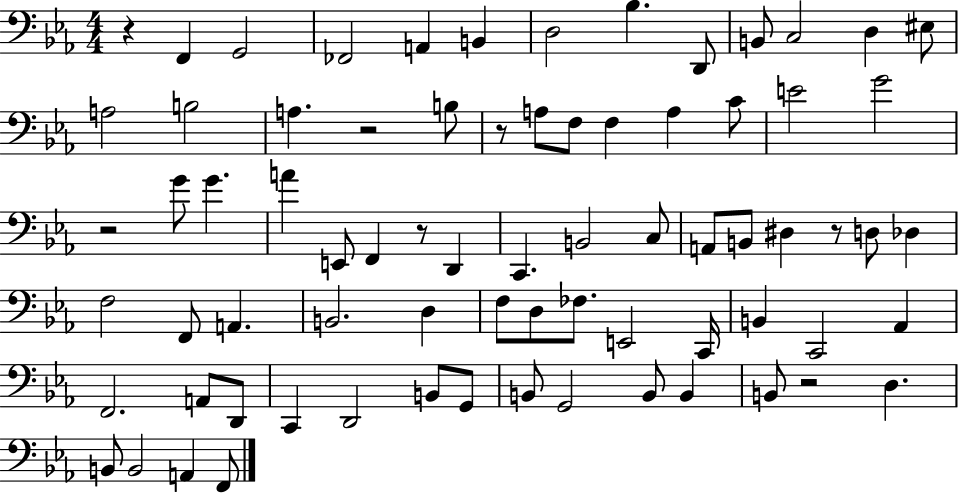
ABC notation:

X:1
T:
M:4/4
L:1/8
K:Eb clef=bass
z2 F,,2 G,,4 | _F,,4 =A,,2 =B,,2 | D,4 B,3 D,, | =B,, C,4 D,2 ^E, |
=A,4 =B,4 | =A,3 z4 =B, | z =A, F, F,2 =A,2 C | =E4 G4 |
z4 G G3 | =A2 =E,, F,,2 z D,,2 | C,,3 =B,,4 C, | =A,, =B,, ^D,2 z =D, _D,2 |
F,4 F,, =A,,3 | =B,,6 D,2 | F, D, _F,3/2 =E,,4 C,,/2 | =B,,2 C,,4 A,,2 |
F,,6 =A,, D,, | C,,2 D,,4 =B,, G,, | =B,, G,,4 =B,, =B,,2 | =B,, z4 D,3 |
=B,, =B,,4 =A,,2 F,, |]